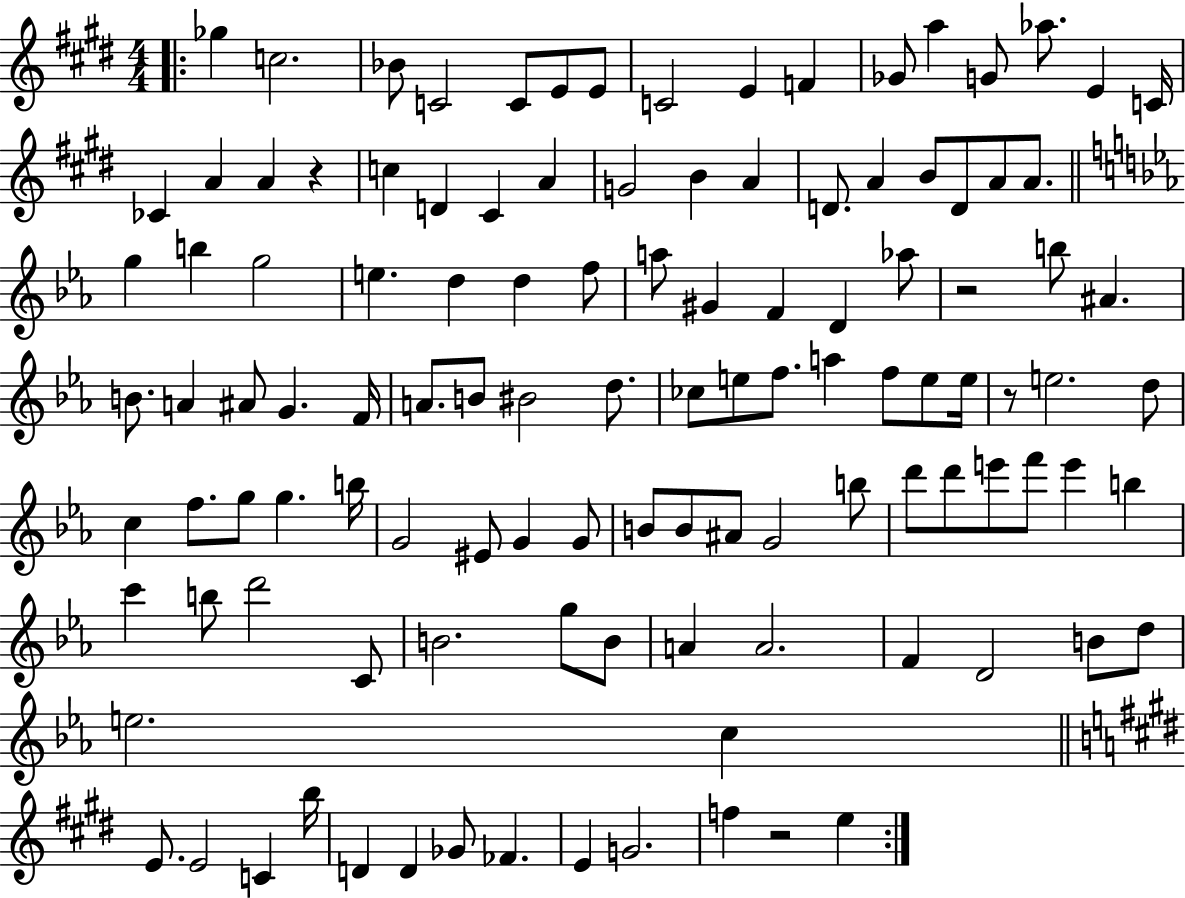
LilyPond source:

{
  \clef treble
  \numericTimeSignature
  \time 4/4
  \key e \major
  \repeat volta 2 { \bar ".|:" ges''4 c''2. | bes'8 c'2 c'8 e'8 e'8 | c'2 e'4 f'4 | ges'8 a''4 g'8 aes''8. e'4 c'16 | \break ces'4 a'4 a'4 r4 | c''4 d'4 cis'4 a'4 | g'2 b'4 a'4 | d'8. a'4 b'8 d'8 a'8 a'8. | \break \bar "||" \break \key ees \major g''4 b''4 g''2 | e''4. d''4 d''4 f''8 | a''8 gis'4 f'4 d'4 aes''8 | r2 b''8 ais'4. | \break b'8. a'4 ais'8 g'4. f'16 | a'8. b'8 bis'2 d''8. | ces''8 e''8 f''8. a''4 f''8 e''8 e''16 | r8 e''2. d''8 | \break c''4 f''8. g''8 g''4. b''16 | g'2 eis'8 g'4 g'8 | b'8 b'8 ais'8 g'2 b''8 | d'''8 d'''8 e'''8 f'''8 e'''4 b''4 | \break c'''4 b''8 d'''2 c'8 | b'2. g''8 b'8 | a'4 a'2. | f'4 d'2 b'8 d''8 | \break e''2. c''4 | \bar "||" \break \key e \major e'8. e'2 c'4 b''16 | d'4 d'4 ges'8 fes'4. | e'4 g'2. | f''4 r2 e''4 | \break }
}